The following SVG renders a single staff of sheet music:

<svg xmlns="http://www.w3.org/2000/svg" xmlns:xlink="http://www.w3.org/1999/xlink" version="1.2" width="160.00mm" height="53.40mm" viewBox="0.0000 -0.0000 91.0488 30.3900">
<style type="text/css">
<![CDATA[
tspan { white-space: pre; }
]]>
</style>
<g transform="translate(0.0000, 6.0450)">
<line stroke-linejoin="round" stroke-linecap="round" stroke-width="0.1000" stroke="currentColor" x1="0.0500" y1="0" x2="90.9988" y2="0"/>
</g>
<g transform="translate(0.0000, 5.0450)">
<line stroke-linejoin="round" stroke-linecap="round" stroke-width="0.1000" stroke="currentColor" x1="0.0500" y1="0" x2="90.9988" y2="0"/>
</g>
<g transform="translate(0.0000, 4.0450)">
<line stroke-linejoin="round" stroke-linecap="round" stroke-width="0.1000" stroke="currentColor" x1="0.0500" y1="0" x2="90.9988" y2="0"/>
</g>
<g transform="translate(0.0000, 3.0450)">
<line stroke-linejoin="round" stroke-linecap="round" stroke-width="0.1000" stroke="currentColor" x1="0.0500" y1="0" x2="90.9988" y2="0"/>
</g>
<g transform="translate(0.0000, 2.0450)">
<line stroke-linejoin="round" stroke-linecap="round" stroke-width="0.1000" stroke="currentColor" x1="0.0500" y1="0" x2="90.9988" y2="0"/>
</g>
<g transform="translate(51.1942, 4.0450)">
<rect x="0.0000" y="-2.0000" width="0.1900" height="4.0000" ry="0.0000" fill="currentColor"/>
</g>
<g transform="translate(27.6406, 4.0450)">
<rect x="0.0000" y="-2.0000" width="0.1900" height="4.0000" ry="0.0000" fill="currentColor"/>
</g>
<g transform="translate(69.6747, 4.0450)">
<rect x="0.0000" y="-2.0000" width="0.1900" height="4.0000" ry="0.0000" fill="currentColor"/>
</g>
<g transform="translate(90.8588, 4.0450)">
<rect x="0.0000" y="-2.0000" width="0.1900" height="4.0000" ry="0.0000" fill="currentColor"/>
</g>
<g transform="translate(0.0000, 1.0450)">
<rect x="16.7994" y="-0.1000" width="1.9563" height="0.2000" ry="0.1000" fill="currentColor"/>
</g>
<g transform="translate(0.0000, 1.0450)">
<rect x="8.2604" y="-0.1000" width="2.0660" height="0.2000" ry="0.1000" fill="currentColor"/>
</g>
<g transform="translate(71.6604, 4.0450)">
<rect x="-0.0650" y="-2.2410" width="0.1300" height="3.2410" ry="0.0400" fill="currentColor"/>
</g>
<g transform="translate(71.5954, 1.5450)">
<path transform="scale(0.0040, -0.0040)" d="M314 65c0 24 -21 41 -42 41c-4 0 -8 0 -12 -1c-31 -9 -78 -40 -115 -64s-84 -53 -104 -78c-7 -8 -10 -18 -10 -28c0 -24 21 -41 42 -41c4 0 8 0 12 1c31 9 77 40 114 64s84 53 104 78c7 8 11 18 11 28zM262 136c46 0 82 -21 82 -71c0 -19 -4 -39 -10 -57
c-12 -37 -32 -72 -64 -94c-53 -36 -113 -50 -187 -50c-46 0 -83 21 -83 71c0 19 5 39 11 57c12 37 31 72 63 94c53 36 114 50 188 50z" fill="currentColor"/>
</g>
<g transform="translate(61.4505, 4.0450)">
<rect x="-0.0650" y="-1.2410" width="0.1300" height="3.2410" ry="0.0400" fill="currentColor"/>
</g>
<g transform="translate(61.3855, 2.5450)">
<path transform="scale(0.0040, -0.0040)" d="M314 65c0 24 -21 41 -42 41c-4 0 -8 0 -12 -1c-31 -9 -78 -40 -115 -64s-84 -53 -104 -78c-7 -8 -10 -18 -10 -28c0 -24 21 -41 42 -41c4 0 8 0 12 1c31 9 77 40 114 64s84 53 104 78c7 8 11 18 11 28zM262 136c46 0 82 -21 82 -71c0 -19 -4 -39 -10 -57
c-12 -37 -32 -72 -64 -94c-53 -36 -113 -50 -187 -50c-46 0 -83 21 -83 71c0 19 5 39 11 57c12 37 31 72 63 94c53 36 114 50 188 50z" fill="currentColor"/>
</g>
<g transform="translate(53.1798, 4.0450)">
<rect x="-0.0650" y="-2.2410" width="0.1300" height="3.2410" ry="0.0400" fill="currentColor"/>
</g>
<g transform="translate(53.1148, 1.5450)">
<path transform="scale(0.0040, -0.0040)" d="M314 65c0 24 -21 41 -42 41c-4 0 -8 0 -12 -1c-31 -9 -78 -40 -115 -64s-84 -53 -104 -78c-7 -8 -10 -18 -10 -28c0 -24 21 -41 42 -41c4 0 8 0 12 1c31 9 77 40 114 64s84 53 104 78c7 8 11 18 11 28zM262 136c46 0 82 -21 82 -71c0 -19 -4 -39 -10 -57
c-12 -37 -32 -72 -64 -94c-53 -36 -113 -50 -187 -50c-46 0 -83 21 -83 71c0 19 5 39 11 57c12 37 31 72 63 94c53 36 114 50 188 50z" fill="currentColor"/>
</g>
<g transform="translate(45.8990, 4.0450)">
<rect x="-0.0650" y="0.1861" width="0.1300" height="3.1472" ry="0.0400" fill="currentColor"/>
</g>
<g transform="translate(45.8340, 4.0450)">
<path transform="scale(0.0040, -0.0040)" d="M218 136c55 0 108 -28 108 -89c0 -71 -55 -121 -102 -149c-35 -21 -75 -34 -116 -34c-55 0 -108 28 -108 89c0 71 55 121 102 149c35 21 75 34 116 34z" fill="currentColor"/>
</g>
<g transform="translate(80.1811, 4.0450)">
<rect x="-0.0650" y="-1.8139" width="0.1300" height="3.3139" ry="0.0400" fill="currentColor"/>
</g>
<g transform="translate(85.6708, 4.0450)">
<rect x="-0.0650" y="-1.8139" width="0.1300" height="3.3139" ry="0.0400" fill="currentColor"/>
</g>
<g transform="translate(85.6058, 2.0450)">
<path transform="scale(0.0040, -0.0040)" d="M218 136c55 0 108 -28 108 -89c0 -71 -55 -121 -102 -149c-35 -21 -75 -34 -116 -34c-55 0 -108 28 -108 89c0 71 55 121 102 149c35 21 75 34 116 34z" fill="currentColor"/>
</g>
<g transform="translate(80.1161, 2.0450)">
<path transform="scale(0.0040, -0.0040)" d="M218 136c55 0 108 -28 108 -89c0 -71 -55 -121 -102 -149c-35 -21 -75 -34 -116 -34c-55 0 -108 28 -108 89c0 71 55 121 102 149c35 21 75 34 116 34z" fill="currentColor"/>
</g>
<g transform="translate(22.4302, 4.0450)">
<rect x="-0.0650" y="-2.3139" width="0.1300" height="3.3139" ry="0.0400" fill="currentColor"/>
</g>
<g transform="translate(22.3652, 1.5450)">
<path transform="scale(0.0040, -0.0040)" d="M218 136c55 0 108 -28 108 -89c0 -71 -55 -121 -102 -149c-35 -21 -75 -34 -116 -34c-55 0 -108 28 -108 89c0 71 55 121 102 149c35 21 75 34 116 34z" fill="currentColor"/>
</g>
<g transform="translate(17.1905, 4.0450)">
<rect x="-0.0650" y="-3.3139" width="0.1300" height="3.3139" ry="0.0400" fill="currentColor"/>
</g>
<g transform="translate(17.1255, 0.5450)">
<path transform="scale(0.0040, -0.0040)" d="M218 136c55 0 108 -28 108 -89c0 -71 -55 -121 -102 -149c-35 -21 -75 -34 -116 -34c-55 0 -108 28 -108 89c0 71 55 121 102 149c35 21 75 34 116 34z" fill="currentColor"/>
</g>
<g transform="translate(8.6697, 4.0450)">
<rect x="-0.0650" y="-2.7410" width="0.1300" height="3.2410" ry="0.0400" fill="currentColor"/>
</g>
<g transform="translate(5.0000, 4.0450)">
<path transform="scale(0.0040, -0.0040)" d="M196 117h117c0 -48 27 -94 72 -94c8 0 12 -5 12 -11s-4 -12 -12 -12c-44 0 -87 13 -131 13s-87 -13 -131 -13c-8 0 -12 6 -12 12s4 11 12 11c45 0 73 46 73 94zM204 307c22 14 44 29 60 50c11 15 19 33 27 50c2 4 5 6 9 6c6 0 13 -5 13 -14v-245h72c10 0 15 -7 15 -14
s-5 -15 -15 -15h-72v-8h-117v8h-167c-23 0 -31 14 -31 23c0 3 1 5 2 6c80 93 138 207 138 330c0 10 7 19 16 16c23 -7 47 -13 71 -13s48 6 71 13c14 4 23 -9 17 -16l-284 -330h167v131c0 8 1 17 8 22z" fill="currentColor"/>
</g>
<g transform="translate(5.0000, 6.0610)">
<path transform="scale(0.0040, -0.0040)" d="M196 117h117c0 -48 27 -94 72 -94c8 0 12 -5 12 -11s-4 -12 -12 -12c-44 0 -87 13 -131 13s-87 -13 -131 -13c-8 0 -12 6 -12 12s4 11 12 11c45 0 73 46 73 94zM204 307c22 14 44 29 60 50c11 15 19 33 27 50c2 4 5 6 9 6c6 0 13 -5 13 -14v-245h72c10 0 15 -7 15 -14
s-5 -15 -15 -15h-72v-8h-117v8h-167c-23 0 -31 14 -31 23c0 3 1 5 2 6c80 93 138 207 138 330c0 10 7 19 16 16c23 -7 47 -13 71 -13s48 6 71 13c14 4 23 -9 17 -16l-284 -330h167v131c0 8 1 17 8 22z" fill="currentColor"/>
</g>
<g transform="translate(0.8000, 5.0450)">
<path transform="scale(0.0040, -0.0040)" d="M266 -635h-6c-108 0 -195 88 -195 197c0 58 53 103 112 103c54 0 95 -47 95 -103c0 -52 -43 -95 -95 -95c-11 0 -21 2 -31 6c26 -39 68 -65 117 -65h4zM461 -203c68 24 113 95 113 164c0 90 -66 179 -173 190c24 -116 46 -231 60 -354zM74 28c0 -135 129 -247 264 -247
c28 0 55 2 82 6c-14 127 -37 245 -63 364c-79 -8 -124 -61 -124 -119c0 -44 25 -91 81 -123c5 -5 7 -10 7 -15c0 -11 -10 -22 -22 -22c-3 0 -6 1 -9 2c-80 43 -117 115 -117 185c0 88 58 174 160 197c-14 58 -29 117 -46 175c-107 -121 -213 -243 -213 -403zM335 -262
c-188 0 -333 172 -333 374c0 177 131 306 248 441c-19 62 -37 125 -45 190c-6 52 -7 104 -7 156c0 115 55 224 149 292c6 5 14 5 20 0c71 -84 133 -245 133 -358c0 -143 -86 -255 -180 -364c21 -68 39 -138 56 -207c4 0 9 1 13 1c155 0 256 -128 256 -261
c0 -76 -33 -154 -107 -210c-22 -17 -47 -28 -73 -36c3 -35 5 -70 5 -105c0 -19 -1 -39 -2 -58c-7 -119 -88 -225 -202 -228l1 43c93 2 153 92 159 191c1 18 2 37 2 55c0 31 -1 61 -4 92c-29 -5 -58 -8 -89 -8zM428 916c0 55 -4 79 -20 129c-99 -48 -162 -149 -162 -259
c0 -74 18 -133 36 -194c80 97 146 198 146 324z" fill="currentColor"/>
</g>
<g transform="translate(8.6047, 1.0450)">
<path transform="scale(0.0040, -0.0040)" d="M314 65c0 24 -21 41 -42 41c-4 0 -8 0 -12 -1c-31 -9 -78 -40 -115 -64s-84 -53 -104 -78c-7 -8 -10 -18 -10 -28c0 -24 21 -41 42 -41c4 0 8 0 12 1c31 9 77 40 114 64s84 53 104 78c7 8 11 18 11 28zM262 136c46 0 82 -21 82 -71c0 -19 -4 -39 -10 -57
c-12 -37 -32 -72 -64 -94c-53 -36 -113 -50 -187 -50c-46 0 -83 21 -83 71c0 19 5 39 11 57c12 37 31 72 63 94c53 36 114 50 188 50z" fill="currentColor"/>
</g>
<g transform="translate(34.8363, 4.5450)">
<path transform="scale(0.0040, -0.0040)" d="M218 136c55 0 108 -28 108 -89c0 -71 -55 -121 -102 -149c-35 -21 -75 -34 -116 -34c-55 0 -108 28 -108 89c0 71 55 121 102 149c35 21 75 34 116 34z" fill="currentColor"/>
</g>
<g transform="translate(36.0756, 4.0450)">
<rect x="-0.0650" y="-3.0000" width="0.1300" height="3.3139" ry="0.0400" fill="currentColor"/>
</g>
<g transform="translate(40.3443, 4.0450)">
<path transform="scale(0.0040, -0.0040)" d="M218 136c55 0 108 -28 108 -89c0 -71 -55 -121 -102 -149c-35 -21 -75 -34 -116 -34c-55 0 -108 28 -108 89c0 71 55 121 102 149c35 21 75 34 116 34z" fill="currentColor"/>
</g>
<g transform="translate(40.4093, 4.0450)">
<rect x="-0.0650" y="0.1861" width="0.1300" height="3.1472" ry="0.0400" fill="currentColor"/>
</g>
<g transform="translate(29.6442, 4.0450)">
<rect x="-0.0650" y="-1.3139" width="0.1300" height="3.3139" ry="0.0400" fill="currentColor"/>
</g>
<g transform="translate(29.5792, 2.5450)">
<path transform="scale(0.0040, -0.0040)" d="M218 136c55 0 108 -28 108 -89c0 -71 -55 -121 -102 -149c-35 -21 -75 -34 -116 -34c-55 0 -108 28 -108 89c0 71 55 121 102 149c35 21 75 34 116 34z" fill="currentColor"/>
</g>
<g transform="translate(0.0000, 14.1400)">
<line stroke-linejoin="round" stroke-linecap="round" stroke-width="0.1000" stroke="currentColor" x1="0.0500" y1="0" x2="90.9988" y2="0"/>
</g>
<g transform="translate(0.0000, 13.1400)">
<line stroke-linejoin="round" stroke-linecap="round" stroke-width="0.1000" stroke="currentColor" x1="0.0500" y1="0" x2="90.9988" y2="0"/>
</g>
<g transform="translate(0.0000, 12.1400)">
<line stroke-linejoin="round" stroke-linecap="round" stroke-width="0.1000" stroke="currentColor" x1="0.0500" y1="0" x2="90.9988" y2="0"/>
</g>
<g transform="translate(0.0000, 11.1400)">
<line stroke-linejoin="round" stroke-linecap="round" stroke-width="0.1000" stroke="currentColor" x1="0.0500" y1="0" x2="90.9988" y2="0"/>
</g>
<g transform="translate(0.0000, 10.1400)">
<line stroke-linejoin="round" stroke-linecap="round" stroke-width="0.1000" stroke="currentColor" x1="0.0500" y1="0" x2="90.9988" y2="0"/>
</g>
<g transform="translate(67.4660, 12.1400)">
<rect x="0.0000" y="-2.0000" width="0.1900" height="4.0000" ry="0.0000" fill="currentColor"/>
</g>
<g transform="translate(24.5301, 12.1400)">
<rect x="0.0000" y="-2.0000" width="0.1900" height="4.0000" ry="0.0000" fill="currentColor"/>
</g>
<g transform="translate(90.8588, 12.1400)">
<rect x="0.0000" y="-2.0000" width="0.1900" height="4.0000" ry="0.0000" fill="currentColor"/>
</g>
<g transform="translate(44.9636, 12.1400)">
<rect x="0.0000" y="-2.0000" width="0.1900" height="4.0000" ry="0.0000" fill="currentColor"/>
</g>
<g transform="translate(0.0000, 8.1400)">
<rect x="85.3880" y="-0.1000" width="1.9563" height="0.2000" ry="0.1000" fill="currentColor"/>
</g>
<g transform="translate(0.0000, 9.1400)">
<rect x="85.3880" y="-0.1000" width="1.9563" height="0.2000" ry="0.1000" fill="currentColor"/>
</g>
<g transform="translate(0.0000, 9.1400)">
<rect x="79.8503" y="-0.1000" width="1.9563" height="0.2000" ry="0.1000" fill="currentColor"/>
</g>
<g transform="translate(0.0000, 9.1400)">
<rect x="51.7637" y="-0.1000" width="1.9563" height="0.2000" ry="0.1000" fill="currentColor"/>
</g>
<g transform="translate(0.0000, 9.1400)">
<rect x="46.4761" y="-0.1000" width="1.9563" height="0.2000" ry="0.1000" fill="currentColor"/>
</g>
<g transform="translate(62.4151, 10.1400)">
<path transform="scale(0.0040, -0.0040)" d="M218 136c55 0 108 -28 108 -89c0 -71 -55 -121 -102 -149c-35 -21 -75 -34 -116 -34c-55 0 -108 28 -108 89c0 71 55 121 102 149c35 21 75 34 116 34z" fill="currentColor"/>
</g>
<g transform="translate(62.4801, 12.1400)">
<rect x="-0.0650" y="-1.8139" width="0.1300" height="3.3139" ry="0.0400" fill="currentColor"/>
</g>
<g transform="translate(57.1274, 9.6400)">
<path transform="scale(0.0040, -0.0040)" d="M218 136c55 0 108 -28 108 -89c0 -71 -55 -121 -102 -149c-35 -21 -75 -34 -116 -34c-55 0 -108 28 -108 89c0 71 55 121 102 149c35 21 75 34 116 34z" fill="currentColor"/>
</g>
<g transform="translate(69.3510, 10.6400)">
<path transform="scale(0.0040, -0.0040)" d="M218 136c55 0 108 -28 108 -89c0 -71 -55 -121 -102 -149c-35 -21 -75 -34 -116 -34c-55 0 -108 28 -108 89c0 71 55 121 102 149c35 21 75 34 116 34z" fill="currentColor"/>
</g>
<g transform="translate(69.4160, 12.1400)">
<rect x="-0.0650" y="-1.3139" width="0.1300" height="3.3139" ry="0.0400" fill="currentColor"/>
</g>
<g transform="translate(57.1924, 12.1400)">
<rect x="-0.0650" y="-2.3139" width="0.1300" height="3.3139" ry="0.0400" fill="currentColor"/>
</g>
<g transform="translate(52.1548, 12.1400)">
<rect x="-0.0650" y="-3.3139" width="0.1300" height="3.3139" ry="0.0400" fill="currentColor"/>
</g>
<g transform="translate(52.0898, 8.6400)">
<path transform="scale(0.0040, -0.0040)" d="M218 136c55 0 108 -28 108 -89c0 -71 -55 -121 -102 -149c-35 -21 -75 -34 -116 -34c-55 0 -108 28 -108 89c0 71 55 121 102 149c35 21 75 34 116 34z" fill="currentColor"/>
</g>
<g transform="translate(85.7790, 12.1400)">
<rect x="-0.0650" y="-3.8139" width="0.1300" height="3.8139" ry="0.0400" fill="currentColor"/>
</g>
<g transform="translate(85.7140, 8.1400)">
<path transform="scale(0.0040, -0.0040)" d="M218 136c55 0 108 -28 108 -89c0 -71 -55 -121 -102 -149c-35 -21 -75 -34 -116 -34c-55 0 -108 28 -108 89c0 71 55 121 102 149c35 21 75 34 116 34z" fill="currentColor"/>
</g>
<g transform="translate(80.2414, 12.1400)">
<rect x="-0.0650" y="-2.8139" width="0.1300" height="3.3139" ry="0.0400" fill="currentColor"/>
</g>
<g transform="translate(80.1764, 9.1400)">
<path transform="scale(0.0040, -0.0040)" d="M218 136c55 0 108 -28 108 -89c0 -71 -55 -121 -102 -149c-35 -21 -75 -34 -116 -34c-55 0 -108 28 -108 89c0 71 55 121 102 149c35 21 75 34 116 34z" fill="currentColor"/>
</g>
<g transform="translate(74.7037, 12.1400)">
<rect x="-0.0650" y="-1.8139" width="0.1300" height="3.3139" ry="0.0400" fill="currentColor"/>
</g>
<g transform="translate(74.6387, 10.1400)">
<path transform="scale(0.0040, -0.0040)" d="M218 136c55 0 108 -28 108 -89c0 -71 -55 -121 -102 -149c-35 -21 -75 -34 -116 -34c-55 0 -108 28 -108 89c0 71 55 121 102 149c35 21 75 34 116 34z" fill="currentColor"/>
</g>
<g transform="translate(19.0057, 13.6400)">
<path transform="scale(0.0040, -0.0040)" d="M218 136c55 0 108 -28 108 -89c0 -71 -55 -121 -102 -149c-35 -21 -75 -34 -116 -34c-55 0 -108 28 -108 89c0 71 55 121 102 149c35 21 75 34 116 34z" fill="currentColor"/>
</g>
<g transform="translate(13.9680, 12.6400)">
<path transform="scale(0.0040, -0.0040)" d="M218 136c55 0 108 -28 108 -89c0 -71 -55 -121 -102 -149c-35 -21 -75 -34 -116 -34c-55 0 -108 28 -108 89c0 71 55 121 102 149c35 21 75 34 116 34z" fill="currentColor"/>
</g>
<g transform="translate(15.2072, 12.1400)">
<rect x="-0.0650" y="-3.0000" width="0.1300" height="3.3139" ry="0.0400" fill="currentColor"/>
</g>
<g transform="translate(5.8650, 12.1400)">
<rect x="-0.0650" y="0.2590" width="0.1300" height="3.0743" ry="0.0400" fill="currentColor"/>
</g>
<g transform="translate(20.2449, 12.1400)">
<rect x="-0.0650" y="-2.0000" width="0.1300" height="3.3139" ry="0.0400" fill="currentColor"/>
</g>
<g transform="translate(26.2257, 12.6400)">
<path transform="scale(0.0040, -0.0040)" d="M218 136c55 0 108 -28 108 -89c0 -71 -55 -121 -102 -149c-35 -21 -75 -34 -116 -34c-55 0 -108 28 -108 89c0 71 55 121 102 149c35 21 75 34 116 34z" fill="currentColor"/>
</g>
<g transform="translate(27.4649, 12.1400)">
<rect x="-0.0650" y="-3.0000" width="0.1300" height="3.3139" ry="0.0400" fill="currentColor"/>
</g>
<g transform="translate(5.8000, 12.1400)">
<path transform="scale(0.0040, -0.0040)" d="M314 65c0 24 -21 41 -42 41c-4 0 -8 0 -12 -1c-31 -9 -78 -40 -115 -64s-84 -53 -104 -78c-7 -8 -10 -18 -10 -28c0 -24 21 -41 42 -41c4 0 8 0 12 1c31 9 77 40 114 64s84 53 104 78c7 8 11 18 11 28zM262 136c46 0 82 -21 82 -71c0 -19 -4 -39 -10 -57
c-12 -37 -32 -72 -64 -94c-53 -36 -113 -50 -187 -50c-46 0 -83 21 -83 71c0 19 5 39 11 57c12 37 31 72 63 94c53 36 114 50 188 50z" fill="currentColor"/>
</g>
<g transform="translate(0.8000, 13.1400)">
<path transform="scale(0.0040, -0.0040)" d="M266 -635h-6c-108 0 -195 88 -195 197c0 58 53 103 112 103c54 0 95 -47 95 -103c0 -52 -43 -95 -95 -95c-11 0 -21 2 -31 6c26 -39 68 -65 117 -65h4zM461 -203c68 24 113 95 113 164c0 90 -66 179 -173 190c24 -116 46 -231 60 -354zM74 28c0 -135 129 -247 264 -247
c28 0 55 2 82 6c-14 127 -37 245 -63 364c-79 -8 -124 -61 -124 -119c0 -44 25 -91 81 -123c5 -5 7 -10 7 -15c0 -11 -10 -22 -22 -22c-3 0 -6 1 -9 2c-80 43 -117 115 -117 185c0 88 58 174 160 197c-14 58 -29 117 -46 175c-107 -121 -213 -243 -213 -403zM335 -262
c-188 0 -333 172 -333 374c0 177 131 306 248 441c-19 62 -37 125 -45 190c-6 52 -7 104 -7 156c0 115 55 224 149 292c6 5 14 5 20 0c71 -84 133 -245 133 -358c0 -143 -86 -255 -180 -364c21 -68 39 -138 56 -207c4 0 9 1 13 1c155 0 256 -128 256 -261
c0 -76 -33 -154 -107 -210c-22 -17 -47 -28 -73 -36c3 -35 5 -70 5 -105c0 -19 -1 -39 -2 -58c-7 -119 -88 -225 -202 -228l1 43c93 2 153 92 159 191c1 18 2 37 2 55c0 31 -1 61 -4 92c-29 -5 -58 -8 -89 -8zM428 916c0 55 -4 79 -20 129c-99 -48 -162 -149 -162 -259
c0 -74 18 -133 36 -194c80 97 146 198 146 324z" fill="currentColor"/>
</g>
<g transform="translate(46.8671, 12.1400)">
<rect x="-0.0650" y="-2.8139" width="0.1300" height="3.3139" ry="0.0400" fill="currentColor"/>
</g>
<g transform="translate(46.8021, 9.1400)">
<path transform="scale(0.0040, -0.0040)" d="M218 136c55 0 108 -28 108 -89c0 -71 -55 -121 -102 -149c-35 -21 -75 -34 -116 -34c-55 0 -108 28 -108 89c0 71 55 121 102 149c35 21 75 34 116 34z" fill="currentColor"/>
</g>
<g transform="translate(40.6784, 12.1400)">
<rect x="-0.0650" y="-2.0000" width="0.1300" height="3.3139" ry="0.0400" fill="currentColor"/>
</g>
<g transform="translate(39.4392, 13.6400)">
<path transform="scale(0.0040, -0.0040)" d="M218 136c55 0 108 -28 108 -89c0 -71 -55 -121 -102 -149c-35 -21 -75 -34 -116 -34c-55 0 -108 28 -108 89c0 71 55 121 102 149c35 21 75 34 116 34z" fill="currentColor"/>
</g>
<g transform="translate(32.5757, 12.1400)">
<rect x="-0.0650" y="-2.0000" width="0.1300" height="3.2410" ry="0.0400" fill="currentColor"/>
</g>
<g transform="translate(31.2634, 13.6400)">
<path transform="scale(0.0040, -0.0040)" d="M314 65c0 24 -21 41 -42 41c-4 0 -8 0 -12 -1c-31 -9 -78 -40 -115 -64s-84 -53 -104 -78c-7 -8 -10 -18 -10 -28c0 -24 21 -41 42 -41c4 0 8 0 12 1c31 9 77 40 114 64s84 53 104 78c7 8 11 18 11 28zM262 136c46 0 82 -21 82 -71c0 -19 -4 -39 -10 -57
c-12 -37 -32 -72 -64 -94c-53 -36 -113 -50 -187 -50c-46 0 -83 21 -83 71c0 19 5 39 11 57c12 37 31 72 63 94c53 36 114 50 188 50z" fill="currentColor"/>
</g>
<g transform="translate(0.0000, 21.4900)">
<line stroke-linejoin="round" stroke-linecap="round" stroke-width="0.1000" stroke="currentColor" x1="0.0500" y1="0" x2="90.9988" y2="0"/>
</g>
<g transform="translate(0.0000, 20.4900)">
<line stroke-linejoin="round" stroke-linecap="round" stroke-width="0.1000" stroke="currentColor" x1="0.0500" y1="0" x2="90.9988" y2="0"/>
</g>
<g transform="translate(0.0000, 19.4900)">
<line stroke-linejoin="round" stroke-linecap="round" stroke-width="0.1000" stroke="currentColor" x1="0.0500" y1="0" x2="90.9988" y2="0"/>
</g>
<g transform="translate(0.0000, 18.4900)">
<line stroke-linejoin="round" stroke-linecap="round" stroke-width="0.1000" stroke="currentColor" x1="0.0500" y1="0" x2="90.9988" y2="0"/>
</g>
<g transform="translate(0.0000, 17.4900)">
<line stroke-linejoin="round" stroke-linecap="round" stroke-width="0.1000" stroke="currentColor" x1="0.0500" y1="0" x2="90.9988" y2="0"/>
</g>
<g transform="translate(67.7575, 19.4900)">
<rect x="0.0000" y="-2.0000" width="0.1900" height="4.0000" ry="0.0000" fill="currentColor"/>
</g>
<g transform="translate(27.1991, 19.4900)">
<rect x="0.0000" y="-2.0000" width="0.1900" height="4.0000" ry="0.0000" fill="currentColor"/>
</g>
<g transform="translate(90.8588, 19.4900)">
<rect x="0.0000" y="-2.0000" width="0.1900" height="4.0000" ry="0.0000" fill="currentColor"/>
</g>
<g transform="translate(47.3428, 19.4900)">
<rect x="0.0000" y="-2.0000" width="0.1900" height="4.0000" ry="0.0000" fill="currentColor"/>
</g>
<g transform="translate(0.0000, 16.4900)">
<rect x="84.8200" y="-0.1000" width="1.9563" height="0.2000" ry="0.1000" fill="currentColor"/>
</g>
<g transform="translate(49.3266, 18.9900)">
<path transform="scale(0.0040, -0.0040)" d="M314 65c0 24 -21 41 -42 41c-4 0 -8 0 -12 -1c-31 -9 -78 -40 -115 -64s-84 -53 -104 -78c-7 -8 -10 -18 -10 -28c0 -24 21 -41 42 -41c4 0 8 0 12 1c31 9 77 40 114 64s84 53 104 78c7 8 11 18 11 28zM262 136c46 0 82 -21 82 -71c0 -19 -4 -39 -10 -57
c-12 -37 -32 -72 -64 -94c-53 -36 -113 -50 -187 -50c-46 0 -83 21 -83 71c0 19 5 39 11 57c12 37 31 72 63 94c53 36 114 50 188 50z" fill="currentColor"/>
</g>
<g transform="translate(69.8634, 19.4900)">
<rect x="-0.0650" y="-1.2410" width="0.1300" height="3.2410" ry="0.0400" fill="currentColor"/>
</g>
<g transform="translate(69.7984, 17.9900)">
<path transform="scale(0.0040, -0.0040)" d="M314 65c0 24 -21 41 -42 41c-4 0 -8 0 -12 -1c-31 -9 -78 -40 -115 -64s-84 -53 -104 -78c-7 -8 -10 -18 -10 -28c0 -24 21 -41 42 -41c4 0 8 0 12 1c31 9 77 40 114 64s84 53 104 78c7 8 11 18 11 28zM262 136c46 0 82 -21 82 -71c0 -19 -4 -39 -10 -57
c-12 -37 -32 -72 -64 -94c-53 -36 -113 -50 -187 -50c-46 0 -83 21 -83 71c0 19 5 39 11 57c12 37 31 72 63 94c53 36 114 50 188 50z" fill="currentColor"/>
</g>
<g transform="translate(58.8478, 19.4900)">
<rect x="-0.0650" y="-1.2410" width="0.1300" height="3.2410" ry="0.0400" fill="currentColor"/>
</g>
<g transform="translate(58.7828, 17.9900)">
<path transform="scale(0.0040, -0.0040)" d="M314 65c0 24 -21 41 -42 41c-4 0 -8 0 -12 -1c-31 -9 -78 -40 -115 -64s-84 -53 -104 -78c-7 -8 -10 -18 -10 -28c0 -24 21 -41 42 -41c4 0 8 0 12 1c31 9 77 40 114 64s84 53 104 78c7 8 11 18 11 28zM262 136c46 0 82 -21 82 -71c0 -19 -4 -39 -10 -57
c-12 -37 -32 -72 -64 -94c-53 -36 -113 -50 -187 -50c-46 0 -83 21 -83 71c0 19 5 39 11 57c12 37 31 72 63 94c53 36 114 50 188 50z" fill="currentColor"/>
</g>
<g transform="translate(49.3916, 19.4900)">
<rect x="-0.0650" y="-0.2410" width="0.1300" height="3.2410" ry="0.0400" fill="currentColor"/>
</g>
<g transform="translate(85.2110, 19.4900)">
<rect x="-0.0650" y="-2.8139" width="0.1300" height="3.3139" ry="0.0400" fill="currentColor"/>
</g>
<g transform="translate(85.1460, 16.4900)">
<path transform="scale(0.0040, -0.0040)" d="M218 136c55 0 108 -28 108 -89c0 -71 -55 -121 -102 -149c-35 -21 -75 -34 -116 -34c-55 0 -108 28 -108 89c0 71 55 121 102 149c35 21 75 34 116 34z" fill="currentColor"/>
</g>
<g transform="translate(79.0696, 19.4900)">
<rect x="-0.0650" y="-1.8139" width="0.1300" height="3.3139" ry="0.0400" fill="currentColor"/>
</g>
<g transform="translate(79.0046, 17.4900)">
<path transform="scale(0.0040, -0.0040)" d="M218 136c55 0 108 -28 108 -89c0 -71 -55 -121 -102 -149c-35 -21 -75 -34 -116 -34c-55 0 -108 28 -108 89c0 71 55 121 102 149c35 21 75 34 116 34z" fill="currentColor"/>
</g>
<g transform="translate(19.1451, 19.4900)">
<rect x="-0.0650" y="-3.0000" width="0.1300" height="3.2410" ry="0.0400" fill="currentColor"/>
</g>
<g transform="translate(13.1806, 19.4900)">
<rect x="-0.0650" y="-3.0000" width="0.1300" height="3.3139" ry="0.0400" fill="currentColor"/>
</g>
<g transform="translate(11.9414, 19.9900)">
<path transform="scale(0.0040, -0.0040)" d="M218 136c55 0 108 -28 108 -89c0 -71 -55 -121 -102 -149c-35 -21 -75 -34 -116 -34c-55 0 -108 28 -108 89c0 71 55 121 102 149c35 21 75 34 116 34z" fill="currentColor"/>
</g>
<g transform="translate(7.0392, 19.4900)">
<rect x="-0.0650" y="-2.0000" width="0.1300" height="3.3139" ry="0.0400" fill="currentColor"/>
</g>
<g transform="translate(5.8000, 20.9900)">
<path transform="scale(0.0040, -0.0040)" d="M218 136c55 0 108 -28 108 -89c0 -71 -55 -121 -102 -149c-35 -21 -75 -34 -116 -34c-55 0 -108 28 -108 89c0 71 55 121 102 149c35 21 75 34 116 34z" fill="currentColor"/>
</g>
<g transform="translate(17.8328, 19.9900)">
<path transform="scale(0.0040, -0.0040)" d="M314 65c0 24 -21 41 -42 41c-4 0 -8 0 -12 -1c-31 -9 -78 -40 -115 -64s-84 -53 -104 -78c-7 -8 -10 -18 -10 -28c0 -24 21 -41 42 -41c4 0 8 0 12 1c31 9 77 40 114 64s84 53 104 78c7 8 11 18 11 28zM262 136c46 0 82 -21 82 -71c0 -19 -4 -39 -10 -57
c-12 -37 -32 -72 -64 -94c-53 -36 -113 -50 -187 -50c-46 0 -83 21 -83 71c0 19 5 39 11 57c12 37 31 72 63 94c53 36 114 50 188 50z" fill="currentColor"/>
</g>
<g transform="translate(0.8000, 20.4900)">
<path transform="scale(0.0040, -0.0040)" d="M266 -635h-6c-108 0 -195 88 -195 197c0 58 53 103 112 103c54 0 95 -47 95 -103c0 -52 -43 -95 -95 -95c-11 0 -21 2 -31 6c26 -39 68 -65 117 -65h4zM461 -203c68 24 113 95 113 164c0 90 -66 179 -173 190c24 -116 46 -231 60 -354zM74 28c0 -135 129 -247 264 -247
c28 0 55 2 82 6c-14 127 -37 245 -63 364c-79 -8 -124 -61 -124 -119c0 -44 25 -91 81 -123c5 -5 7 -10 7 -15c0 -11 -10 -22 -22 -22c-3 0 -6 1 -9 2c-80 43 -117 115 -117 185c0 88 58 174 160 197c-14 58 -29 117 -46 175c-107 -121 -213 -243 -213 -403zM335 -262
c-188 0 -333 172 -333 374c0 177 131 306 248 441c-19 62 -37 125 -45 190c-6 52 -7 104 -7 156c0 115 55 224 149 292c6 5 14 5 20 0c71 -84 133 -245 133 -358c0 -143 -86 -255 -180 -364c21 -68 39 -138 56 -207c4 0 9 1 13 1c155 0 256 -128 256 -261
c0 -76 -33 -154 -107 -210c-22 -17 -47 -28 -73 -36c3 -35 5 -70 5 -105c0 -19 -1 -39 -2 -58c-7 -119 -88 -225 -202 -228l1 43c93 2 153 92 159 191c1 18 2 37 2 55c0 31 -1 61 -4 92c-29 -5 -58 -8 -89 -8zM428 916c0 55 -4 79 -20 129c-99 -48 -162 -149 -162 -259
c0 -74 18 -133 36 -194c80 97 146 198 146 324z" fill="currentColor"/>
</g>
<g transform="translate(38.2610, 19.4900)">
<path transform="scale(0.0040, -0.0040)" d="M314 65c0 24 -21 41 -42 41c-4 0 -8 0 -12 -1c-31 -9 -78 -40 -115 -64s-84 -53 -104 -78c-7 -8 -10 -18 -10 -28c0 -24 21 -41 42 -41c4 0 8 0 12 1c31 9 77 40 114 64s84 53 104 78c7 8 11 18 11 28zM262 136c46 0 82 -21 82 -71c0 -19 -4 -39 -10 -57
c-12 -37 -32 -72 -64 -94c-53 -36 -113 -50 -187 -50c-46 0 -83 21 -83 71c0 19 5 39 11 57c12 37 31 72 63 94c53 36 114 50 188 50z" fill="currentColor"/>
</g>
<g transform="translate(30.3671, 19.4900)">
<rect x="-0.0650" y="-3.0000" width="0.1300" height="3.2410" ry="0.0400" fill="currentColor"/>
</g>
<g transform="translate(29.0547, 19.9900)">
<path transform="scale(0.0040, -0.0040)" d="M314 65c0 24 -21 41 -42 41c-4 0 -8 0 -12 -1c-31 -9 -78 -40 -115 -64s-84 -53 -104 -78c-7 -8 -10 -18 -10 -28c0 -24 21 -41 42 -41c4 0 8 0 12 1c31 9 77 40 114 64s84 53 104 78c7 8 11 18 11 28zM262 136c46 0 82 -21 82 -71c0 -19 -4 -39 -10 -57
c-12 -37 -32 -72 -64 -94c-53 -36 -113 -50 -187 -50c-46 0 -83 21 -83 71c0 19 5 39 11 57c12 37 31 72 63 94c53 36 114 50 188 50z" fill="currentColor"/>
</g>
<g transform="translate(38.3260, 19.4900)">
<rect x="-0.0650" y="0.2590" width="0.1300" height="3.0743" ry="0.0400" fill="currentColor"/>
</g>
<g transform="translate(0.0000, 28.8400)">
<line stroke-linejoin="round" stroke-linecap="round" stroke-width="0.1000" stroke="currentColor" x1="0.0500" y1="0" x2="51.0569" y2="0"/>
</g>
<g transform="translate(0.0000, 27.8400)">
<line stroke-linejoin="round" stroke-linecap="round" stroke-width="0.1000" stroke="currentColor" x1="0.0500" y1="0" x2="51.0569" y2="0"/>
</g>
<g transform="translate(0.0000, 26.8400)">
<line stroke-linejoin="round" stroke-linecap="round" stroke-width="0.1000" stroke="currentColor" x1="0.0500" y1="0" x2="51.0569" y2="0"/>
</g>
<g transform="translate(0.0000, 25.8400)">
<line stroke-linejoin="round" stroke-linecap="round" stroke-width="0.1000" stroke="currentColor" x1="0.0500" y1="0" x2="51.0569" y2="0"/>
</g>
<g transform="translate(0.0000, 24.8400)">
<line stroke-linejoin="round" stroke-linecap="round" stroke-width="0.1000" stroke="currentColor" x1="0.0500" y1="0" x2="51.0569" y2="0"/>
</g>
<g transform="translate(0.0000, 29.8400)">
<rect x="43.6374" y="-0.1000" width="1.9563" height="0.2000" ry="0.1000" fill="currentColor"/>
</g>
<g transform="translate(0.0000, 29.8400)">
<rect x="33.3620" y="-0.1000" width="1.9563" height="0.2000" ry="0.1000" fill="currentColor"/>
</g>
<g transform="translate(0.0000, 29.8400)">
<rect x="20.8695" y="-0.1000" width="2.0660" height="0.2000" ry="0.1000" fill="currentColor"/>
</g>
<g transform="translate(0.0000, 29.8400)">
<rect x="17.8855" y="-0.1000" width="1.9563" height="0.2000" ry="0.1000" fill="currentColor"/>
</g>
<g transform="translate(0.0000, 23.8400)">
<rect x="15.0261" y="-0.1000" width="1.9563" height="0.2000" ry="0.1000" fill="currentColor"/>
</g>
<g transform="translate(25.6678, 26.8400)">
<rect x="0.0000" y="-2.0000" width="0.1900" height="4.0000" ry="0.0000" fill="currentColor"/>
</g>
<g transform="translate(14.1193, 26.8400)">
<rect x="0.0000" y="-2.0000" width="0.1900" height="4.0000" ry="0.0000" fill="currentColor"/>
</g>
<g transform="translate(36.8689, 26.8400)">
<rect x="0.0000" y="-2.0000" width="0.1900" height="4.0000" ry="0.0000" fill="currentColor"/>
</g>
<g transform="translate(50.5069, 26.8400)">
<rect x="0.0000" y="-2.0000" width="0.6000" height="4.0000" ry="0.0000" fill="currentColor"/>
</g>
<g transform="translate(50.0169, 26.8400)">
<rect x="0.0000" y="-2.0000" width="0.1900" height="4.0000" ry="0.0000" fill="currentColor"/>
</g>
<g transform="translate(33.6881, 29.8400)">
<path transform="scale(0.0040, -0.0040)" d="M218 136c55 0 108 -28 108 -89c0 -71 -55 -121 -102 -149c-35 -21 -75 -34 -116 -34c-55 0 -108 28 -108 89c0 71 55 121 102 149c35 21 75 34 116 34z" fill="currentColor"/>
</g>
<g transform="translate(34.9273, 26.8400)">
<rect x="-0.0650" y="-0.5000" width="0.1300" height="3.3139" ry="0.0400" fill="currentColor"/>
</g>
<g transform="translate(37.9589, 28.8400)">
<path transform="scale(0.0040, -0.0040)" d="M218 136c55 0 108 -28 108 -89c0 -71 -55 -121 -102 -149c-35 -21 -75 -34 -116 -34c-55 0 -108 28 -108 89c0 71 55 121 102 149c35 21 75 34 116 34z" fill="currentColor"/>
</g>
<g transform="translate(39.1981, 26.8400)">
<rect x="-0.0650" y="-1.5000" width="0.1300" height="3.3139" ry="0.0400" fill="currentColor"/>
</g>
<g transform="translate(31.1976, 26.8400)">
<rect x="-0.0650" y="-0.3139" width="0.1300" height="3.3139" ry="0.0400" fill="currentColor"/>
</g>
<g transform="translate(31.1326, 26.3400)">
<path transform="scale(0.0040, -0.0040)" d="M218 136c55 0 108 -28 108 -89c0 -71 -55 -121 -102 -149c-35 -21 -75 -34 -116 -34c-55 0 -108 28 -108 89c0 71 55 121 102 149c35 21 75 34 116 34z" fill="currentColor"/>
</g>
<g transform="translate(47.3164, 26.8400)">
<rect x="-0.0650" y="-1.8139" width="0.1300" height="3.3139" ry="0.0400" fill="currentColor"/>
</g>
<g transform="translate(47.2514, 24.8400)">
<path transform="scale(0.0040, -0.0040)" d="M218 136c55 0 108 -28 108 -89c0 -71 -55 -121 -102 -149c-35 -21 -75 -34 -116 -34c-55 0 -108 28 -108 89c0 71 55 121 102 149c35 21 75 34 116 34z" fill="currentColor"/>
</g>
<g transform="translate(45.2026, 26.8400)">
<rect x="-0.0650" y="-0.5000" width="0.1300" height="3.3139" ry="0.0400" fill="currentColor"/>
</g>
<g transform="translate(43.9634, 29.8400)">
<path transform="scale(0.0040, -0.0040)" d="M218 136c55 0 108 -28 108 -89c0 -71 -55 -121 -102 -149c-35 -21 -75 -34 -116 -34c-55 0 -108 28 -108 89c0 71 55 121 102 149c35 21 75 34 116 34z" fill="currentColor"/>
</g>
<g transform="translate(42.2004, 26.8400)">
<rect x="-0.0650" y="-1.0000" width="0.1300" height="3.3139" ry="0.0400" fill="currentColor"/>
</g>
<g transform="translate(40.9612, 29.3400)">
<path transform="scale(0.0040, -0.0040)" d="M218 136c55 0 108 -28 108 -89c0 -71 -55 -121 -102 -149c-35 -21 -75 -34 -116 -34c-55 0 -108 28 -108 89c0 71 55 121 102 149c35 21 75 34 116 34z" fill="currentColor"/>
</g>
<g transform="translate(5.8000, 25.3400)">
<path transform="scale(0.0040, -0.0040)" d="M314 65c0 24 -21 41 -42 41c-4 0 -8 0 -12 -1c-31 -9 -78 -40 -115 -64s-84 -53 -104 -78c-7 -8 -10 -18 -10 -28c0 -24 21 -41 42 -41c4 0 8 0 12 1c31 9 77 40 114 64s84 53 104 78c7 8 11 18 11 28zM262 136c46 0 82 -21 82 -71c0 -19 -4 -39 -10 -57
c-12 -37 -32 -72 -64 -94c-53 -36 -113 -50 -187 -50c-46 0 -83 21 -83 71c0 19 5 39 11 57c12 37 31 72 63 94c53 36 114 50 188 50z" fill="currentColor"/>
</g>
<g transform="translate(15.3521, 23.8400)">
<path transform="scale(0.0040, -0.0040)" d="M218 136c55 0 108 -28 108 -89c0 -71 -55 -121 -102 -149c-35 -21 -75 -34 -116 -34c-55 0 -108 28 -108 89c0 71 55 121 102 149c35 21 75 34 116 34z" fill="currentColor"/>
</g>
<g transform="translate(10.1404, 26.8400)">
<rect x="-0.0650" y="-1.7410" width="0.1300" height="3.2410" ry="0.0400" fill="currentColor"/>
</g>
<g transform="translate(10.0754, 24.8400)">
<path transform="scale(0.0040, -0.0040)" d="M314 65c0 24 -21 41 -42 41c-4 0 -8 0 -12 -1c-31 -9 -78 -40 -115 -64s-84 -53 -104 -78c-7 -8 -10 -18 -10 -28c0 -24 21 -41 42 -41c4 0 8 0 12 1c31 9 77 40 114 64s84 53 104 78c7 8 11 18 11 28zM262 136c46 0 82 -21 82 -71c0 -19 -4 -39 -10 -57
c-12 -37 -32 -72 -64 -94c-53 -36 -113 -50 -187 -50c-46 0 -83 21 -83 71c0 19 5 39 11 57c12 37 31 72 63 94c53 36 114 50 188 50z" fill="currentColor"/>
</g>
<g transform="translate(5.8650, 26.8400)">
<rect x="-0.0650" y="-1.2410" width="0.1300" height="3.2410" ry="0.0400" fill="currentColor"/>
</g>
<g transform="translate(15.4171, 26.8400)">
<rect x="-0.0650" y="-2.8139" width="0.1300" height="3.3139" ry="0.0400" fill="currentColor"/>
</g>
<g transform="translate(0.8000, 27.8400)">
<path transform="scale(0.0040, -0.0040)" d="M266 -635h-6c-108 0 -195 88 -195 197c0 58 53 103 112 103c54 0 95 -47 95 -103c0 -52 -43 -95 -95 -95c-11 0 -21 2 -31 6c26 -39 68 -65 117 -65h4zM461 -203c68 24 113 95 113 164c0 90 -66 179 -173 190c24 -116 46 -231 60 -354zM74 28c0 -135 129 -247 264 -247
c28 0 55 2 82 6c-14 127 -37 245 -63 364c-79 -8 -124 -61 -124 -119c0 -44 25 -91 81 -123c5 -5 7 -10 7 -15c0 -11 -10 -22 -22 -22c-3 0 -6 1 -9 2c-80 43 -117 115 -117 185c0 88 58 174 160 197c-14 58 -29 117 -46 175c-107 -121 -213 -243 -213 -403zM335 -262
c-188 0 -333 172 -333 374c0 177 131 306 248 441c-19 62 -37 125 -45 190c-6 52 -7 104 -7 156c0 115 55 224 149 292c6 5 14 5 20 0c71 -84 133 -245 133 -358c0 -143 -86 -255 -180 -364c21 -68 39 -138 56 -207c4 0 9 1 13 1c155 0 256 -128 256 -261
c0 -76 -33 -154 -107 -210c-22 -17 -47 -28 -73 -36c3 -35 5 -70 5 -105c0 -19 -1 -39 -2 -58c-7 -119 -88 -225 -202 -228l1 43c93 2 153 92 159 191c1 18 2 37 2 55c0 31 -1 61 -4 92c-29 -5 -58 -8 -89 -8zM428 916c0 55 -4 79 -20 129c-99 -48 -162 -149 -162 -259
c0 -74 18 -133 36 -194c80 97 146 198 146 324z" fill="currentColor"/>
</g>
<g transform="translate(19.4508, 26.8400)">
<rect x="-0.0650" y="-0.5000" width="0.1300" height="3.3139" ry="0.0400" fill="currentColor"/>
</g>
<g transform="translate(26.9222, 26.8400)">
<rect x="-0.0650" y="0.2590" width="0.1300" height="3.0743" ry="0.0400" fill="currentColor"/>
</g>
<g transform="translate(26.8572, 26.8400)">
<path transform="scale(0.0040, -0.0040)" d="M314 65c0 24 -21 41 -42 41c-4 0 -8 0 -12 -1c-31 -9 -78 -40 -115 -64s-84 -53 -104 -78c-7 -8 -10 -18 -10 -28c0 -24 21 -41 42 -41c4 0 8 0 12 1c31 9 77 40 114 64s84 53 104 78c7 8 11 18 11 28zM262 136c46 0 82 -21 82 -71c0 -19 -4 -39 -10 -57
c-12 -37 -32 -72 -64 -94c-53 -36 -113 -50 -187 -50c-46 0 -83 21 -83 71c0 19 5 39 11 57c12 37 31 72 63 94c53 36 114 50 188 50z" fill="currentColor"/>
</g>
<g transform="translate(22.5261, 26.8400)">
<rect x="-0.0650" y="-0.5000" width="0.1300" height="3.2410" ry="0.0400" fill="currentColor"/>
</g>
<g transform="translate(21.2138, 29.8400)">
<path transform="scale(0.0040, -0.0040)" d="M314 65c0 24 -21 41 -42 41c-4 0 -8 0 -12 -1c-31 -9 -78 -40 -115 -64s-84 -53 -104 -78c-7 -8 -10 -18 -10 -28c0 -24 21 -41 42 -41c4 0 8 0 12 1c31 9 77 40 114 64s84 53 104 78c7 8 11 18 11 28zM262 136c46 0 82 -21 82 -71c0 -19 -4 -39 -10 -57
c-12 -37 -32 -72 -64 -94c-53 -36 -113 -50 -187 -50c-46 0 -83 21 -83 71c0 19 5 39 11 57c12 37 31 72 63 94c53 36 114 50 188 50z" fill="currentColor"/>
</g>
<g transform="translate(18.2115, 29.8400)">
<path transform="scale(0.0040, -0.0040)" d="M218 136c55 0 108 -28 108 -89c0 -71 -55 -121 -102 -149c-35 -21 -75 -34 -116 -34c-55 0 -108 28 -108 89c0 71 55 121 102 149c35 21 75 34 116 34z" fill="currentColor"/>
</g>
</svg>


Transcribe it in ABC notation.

X:1
T:
M:4/4
L:1/8
K:C
a4 b2 g2 | e2 A2 B2 B2 | g4 e4 | g4 f2 f2 |
B4 A2 F2 | A2 F4 F2 | a2 b2 g2 f2 | e2 f2 a2 c'2 |
F2 A2 A4 | A4 B4 | c4 e4 | e4 f2 a2 |
e4 f4 | a2 C2 C4 | B4 c2 C2 | E2 D2 C2 f2 |]